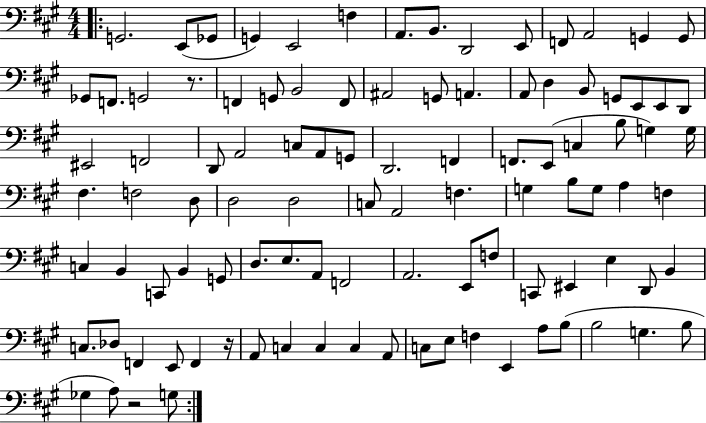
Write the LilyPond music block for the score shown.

{
  \clef bass
  \numericTimeSignature
  \time 4/4
  \key a \major
  \repeat volta 2 { \bar ".|:" g,2. e,8( ges,8 | g,4) e,2 f4 | a,8. b,8. d,2 e,8 | f,8 a,2 g,4 g,8 | \break ges,8 f,8. g,2 r8. | f,4 g,8 b,2 f,8 | ais,2 g,8 a,4. | a,8 d4 b,8 g,8 e,8 e,8 d,8 | \break eis,2 f,2 | d,8 a,2 c8 a,8 g,8 | d,2. f,4 | f,8. e,8( c4 b8 g4) g16 | \break fis4. f2 d8 | d2 d2 | c8 a,2 f4. | g4 b8 g8 a4 f4 | \break c4 b,4 c,8 b,4 g,8 | d8. e8. a,8 f,2 | a,2. e,8 f8 | c,8 eis,4 e4 d,8 b,4 | \break c8. des8 f,4 e,8 f,4 r16 | a,8 c4 c4 c4 a,8 | c8 e8 f4 e,4 a8 b8( | b2 g4. b8 | \break ges4 a8) r2 g8 | }
}